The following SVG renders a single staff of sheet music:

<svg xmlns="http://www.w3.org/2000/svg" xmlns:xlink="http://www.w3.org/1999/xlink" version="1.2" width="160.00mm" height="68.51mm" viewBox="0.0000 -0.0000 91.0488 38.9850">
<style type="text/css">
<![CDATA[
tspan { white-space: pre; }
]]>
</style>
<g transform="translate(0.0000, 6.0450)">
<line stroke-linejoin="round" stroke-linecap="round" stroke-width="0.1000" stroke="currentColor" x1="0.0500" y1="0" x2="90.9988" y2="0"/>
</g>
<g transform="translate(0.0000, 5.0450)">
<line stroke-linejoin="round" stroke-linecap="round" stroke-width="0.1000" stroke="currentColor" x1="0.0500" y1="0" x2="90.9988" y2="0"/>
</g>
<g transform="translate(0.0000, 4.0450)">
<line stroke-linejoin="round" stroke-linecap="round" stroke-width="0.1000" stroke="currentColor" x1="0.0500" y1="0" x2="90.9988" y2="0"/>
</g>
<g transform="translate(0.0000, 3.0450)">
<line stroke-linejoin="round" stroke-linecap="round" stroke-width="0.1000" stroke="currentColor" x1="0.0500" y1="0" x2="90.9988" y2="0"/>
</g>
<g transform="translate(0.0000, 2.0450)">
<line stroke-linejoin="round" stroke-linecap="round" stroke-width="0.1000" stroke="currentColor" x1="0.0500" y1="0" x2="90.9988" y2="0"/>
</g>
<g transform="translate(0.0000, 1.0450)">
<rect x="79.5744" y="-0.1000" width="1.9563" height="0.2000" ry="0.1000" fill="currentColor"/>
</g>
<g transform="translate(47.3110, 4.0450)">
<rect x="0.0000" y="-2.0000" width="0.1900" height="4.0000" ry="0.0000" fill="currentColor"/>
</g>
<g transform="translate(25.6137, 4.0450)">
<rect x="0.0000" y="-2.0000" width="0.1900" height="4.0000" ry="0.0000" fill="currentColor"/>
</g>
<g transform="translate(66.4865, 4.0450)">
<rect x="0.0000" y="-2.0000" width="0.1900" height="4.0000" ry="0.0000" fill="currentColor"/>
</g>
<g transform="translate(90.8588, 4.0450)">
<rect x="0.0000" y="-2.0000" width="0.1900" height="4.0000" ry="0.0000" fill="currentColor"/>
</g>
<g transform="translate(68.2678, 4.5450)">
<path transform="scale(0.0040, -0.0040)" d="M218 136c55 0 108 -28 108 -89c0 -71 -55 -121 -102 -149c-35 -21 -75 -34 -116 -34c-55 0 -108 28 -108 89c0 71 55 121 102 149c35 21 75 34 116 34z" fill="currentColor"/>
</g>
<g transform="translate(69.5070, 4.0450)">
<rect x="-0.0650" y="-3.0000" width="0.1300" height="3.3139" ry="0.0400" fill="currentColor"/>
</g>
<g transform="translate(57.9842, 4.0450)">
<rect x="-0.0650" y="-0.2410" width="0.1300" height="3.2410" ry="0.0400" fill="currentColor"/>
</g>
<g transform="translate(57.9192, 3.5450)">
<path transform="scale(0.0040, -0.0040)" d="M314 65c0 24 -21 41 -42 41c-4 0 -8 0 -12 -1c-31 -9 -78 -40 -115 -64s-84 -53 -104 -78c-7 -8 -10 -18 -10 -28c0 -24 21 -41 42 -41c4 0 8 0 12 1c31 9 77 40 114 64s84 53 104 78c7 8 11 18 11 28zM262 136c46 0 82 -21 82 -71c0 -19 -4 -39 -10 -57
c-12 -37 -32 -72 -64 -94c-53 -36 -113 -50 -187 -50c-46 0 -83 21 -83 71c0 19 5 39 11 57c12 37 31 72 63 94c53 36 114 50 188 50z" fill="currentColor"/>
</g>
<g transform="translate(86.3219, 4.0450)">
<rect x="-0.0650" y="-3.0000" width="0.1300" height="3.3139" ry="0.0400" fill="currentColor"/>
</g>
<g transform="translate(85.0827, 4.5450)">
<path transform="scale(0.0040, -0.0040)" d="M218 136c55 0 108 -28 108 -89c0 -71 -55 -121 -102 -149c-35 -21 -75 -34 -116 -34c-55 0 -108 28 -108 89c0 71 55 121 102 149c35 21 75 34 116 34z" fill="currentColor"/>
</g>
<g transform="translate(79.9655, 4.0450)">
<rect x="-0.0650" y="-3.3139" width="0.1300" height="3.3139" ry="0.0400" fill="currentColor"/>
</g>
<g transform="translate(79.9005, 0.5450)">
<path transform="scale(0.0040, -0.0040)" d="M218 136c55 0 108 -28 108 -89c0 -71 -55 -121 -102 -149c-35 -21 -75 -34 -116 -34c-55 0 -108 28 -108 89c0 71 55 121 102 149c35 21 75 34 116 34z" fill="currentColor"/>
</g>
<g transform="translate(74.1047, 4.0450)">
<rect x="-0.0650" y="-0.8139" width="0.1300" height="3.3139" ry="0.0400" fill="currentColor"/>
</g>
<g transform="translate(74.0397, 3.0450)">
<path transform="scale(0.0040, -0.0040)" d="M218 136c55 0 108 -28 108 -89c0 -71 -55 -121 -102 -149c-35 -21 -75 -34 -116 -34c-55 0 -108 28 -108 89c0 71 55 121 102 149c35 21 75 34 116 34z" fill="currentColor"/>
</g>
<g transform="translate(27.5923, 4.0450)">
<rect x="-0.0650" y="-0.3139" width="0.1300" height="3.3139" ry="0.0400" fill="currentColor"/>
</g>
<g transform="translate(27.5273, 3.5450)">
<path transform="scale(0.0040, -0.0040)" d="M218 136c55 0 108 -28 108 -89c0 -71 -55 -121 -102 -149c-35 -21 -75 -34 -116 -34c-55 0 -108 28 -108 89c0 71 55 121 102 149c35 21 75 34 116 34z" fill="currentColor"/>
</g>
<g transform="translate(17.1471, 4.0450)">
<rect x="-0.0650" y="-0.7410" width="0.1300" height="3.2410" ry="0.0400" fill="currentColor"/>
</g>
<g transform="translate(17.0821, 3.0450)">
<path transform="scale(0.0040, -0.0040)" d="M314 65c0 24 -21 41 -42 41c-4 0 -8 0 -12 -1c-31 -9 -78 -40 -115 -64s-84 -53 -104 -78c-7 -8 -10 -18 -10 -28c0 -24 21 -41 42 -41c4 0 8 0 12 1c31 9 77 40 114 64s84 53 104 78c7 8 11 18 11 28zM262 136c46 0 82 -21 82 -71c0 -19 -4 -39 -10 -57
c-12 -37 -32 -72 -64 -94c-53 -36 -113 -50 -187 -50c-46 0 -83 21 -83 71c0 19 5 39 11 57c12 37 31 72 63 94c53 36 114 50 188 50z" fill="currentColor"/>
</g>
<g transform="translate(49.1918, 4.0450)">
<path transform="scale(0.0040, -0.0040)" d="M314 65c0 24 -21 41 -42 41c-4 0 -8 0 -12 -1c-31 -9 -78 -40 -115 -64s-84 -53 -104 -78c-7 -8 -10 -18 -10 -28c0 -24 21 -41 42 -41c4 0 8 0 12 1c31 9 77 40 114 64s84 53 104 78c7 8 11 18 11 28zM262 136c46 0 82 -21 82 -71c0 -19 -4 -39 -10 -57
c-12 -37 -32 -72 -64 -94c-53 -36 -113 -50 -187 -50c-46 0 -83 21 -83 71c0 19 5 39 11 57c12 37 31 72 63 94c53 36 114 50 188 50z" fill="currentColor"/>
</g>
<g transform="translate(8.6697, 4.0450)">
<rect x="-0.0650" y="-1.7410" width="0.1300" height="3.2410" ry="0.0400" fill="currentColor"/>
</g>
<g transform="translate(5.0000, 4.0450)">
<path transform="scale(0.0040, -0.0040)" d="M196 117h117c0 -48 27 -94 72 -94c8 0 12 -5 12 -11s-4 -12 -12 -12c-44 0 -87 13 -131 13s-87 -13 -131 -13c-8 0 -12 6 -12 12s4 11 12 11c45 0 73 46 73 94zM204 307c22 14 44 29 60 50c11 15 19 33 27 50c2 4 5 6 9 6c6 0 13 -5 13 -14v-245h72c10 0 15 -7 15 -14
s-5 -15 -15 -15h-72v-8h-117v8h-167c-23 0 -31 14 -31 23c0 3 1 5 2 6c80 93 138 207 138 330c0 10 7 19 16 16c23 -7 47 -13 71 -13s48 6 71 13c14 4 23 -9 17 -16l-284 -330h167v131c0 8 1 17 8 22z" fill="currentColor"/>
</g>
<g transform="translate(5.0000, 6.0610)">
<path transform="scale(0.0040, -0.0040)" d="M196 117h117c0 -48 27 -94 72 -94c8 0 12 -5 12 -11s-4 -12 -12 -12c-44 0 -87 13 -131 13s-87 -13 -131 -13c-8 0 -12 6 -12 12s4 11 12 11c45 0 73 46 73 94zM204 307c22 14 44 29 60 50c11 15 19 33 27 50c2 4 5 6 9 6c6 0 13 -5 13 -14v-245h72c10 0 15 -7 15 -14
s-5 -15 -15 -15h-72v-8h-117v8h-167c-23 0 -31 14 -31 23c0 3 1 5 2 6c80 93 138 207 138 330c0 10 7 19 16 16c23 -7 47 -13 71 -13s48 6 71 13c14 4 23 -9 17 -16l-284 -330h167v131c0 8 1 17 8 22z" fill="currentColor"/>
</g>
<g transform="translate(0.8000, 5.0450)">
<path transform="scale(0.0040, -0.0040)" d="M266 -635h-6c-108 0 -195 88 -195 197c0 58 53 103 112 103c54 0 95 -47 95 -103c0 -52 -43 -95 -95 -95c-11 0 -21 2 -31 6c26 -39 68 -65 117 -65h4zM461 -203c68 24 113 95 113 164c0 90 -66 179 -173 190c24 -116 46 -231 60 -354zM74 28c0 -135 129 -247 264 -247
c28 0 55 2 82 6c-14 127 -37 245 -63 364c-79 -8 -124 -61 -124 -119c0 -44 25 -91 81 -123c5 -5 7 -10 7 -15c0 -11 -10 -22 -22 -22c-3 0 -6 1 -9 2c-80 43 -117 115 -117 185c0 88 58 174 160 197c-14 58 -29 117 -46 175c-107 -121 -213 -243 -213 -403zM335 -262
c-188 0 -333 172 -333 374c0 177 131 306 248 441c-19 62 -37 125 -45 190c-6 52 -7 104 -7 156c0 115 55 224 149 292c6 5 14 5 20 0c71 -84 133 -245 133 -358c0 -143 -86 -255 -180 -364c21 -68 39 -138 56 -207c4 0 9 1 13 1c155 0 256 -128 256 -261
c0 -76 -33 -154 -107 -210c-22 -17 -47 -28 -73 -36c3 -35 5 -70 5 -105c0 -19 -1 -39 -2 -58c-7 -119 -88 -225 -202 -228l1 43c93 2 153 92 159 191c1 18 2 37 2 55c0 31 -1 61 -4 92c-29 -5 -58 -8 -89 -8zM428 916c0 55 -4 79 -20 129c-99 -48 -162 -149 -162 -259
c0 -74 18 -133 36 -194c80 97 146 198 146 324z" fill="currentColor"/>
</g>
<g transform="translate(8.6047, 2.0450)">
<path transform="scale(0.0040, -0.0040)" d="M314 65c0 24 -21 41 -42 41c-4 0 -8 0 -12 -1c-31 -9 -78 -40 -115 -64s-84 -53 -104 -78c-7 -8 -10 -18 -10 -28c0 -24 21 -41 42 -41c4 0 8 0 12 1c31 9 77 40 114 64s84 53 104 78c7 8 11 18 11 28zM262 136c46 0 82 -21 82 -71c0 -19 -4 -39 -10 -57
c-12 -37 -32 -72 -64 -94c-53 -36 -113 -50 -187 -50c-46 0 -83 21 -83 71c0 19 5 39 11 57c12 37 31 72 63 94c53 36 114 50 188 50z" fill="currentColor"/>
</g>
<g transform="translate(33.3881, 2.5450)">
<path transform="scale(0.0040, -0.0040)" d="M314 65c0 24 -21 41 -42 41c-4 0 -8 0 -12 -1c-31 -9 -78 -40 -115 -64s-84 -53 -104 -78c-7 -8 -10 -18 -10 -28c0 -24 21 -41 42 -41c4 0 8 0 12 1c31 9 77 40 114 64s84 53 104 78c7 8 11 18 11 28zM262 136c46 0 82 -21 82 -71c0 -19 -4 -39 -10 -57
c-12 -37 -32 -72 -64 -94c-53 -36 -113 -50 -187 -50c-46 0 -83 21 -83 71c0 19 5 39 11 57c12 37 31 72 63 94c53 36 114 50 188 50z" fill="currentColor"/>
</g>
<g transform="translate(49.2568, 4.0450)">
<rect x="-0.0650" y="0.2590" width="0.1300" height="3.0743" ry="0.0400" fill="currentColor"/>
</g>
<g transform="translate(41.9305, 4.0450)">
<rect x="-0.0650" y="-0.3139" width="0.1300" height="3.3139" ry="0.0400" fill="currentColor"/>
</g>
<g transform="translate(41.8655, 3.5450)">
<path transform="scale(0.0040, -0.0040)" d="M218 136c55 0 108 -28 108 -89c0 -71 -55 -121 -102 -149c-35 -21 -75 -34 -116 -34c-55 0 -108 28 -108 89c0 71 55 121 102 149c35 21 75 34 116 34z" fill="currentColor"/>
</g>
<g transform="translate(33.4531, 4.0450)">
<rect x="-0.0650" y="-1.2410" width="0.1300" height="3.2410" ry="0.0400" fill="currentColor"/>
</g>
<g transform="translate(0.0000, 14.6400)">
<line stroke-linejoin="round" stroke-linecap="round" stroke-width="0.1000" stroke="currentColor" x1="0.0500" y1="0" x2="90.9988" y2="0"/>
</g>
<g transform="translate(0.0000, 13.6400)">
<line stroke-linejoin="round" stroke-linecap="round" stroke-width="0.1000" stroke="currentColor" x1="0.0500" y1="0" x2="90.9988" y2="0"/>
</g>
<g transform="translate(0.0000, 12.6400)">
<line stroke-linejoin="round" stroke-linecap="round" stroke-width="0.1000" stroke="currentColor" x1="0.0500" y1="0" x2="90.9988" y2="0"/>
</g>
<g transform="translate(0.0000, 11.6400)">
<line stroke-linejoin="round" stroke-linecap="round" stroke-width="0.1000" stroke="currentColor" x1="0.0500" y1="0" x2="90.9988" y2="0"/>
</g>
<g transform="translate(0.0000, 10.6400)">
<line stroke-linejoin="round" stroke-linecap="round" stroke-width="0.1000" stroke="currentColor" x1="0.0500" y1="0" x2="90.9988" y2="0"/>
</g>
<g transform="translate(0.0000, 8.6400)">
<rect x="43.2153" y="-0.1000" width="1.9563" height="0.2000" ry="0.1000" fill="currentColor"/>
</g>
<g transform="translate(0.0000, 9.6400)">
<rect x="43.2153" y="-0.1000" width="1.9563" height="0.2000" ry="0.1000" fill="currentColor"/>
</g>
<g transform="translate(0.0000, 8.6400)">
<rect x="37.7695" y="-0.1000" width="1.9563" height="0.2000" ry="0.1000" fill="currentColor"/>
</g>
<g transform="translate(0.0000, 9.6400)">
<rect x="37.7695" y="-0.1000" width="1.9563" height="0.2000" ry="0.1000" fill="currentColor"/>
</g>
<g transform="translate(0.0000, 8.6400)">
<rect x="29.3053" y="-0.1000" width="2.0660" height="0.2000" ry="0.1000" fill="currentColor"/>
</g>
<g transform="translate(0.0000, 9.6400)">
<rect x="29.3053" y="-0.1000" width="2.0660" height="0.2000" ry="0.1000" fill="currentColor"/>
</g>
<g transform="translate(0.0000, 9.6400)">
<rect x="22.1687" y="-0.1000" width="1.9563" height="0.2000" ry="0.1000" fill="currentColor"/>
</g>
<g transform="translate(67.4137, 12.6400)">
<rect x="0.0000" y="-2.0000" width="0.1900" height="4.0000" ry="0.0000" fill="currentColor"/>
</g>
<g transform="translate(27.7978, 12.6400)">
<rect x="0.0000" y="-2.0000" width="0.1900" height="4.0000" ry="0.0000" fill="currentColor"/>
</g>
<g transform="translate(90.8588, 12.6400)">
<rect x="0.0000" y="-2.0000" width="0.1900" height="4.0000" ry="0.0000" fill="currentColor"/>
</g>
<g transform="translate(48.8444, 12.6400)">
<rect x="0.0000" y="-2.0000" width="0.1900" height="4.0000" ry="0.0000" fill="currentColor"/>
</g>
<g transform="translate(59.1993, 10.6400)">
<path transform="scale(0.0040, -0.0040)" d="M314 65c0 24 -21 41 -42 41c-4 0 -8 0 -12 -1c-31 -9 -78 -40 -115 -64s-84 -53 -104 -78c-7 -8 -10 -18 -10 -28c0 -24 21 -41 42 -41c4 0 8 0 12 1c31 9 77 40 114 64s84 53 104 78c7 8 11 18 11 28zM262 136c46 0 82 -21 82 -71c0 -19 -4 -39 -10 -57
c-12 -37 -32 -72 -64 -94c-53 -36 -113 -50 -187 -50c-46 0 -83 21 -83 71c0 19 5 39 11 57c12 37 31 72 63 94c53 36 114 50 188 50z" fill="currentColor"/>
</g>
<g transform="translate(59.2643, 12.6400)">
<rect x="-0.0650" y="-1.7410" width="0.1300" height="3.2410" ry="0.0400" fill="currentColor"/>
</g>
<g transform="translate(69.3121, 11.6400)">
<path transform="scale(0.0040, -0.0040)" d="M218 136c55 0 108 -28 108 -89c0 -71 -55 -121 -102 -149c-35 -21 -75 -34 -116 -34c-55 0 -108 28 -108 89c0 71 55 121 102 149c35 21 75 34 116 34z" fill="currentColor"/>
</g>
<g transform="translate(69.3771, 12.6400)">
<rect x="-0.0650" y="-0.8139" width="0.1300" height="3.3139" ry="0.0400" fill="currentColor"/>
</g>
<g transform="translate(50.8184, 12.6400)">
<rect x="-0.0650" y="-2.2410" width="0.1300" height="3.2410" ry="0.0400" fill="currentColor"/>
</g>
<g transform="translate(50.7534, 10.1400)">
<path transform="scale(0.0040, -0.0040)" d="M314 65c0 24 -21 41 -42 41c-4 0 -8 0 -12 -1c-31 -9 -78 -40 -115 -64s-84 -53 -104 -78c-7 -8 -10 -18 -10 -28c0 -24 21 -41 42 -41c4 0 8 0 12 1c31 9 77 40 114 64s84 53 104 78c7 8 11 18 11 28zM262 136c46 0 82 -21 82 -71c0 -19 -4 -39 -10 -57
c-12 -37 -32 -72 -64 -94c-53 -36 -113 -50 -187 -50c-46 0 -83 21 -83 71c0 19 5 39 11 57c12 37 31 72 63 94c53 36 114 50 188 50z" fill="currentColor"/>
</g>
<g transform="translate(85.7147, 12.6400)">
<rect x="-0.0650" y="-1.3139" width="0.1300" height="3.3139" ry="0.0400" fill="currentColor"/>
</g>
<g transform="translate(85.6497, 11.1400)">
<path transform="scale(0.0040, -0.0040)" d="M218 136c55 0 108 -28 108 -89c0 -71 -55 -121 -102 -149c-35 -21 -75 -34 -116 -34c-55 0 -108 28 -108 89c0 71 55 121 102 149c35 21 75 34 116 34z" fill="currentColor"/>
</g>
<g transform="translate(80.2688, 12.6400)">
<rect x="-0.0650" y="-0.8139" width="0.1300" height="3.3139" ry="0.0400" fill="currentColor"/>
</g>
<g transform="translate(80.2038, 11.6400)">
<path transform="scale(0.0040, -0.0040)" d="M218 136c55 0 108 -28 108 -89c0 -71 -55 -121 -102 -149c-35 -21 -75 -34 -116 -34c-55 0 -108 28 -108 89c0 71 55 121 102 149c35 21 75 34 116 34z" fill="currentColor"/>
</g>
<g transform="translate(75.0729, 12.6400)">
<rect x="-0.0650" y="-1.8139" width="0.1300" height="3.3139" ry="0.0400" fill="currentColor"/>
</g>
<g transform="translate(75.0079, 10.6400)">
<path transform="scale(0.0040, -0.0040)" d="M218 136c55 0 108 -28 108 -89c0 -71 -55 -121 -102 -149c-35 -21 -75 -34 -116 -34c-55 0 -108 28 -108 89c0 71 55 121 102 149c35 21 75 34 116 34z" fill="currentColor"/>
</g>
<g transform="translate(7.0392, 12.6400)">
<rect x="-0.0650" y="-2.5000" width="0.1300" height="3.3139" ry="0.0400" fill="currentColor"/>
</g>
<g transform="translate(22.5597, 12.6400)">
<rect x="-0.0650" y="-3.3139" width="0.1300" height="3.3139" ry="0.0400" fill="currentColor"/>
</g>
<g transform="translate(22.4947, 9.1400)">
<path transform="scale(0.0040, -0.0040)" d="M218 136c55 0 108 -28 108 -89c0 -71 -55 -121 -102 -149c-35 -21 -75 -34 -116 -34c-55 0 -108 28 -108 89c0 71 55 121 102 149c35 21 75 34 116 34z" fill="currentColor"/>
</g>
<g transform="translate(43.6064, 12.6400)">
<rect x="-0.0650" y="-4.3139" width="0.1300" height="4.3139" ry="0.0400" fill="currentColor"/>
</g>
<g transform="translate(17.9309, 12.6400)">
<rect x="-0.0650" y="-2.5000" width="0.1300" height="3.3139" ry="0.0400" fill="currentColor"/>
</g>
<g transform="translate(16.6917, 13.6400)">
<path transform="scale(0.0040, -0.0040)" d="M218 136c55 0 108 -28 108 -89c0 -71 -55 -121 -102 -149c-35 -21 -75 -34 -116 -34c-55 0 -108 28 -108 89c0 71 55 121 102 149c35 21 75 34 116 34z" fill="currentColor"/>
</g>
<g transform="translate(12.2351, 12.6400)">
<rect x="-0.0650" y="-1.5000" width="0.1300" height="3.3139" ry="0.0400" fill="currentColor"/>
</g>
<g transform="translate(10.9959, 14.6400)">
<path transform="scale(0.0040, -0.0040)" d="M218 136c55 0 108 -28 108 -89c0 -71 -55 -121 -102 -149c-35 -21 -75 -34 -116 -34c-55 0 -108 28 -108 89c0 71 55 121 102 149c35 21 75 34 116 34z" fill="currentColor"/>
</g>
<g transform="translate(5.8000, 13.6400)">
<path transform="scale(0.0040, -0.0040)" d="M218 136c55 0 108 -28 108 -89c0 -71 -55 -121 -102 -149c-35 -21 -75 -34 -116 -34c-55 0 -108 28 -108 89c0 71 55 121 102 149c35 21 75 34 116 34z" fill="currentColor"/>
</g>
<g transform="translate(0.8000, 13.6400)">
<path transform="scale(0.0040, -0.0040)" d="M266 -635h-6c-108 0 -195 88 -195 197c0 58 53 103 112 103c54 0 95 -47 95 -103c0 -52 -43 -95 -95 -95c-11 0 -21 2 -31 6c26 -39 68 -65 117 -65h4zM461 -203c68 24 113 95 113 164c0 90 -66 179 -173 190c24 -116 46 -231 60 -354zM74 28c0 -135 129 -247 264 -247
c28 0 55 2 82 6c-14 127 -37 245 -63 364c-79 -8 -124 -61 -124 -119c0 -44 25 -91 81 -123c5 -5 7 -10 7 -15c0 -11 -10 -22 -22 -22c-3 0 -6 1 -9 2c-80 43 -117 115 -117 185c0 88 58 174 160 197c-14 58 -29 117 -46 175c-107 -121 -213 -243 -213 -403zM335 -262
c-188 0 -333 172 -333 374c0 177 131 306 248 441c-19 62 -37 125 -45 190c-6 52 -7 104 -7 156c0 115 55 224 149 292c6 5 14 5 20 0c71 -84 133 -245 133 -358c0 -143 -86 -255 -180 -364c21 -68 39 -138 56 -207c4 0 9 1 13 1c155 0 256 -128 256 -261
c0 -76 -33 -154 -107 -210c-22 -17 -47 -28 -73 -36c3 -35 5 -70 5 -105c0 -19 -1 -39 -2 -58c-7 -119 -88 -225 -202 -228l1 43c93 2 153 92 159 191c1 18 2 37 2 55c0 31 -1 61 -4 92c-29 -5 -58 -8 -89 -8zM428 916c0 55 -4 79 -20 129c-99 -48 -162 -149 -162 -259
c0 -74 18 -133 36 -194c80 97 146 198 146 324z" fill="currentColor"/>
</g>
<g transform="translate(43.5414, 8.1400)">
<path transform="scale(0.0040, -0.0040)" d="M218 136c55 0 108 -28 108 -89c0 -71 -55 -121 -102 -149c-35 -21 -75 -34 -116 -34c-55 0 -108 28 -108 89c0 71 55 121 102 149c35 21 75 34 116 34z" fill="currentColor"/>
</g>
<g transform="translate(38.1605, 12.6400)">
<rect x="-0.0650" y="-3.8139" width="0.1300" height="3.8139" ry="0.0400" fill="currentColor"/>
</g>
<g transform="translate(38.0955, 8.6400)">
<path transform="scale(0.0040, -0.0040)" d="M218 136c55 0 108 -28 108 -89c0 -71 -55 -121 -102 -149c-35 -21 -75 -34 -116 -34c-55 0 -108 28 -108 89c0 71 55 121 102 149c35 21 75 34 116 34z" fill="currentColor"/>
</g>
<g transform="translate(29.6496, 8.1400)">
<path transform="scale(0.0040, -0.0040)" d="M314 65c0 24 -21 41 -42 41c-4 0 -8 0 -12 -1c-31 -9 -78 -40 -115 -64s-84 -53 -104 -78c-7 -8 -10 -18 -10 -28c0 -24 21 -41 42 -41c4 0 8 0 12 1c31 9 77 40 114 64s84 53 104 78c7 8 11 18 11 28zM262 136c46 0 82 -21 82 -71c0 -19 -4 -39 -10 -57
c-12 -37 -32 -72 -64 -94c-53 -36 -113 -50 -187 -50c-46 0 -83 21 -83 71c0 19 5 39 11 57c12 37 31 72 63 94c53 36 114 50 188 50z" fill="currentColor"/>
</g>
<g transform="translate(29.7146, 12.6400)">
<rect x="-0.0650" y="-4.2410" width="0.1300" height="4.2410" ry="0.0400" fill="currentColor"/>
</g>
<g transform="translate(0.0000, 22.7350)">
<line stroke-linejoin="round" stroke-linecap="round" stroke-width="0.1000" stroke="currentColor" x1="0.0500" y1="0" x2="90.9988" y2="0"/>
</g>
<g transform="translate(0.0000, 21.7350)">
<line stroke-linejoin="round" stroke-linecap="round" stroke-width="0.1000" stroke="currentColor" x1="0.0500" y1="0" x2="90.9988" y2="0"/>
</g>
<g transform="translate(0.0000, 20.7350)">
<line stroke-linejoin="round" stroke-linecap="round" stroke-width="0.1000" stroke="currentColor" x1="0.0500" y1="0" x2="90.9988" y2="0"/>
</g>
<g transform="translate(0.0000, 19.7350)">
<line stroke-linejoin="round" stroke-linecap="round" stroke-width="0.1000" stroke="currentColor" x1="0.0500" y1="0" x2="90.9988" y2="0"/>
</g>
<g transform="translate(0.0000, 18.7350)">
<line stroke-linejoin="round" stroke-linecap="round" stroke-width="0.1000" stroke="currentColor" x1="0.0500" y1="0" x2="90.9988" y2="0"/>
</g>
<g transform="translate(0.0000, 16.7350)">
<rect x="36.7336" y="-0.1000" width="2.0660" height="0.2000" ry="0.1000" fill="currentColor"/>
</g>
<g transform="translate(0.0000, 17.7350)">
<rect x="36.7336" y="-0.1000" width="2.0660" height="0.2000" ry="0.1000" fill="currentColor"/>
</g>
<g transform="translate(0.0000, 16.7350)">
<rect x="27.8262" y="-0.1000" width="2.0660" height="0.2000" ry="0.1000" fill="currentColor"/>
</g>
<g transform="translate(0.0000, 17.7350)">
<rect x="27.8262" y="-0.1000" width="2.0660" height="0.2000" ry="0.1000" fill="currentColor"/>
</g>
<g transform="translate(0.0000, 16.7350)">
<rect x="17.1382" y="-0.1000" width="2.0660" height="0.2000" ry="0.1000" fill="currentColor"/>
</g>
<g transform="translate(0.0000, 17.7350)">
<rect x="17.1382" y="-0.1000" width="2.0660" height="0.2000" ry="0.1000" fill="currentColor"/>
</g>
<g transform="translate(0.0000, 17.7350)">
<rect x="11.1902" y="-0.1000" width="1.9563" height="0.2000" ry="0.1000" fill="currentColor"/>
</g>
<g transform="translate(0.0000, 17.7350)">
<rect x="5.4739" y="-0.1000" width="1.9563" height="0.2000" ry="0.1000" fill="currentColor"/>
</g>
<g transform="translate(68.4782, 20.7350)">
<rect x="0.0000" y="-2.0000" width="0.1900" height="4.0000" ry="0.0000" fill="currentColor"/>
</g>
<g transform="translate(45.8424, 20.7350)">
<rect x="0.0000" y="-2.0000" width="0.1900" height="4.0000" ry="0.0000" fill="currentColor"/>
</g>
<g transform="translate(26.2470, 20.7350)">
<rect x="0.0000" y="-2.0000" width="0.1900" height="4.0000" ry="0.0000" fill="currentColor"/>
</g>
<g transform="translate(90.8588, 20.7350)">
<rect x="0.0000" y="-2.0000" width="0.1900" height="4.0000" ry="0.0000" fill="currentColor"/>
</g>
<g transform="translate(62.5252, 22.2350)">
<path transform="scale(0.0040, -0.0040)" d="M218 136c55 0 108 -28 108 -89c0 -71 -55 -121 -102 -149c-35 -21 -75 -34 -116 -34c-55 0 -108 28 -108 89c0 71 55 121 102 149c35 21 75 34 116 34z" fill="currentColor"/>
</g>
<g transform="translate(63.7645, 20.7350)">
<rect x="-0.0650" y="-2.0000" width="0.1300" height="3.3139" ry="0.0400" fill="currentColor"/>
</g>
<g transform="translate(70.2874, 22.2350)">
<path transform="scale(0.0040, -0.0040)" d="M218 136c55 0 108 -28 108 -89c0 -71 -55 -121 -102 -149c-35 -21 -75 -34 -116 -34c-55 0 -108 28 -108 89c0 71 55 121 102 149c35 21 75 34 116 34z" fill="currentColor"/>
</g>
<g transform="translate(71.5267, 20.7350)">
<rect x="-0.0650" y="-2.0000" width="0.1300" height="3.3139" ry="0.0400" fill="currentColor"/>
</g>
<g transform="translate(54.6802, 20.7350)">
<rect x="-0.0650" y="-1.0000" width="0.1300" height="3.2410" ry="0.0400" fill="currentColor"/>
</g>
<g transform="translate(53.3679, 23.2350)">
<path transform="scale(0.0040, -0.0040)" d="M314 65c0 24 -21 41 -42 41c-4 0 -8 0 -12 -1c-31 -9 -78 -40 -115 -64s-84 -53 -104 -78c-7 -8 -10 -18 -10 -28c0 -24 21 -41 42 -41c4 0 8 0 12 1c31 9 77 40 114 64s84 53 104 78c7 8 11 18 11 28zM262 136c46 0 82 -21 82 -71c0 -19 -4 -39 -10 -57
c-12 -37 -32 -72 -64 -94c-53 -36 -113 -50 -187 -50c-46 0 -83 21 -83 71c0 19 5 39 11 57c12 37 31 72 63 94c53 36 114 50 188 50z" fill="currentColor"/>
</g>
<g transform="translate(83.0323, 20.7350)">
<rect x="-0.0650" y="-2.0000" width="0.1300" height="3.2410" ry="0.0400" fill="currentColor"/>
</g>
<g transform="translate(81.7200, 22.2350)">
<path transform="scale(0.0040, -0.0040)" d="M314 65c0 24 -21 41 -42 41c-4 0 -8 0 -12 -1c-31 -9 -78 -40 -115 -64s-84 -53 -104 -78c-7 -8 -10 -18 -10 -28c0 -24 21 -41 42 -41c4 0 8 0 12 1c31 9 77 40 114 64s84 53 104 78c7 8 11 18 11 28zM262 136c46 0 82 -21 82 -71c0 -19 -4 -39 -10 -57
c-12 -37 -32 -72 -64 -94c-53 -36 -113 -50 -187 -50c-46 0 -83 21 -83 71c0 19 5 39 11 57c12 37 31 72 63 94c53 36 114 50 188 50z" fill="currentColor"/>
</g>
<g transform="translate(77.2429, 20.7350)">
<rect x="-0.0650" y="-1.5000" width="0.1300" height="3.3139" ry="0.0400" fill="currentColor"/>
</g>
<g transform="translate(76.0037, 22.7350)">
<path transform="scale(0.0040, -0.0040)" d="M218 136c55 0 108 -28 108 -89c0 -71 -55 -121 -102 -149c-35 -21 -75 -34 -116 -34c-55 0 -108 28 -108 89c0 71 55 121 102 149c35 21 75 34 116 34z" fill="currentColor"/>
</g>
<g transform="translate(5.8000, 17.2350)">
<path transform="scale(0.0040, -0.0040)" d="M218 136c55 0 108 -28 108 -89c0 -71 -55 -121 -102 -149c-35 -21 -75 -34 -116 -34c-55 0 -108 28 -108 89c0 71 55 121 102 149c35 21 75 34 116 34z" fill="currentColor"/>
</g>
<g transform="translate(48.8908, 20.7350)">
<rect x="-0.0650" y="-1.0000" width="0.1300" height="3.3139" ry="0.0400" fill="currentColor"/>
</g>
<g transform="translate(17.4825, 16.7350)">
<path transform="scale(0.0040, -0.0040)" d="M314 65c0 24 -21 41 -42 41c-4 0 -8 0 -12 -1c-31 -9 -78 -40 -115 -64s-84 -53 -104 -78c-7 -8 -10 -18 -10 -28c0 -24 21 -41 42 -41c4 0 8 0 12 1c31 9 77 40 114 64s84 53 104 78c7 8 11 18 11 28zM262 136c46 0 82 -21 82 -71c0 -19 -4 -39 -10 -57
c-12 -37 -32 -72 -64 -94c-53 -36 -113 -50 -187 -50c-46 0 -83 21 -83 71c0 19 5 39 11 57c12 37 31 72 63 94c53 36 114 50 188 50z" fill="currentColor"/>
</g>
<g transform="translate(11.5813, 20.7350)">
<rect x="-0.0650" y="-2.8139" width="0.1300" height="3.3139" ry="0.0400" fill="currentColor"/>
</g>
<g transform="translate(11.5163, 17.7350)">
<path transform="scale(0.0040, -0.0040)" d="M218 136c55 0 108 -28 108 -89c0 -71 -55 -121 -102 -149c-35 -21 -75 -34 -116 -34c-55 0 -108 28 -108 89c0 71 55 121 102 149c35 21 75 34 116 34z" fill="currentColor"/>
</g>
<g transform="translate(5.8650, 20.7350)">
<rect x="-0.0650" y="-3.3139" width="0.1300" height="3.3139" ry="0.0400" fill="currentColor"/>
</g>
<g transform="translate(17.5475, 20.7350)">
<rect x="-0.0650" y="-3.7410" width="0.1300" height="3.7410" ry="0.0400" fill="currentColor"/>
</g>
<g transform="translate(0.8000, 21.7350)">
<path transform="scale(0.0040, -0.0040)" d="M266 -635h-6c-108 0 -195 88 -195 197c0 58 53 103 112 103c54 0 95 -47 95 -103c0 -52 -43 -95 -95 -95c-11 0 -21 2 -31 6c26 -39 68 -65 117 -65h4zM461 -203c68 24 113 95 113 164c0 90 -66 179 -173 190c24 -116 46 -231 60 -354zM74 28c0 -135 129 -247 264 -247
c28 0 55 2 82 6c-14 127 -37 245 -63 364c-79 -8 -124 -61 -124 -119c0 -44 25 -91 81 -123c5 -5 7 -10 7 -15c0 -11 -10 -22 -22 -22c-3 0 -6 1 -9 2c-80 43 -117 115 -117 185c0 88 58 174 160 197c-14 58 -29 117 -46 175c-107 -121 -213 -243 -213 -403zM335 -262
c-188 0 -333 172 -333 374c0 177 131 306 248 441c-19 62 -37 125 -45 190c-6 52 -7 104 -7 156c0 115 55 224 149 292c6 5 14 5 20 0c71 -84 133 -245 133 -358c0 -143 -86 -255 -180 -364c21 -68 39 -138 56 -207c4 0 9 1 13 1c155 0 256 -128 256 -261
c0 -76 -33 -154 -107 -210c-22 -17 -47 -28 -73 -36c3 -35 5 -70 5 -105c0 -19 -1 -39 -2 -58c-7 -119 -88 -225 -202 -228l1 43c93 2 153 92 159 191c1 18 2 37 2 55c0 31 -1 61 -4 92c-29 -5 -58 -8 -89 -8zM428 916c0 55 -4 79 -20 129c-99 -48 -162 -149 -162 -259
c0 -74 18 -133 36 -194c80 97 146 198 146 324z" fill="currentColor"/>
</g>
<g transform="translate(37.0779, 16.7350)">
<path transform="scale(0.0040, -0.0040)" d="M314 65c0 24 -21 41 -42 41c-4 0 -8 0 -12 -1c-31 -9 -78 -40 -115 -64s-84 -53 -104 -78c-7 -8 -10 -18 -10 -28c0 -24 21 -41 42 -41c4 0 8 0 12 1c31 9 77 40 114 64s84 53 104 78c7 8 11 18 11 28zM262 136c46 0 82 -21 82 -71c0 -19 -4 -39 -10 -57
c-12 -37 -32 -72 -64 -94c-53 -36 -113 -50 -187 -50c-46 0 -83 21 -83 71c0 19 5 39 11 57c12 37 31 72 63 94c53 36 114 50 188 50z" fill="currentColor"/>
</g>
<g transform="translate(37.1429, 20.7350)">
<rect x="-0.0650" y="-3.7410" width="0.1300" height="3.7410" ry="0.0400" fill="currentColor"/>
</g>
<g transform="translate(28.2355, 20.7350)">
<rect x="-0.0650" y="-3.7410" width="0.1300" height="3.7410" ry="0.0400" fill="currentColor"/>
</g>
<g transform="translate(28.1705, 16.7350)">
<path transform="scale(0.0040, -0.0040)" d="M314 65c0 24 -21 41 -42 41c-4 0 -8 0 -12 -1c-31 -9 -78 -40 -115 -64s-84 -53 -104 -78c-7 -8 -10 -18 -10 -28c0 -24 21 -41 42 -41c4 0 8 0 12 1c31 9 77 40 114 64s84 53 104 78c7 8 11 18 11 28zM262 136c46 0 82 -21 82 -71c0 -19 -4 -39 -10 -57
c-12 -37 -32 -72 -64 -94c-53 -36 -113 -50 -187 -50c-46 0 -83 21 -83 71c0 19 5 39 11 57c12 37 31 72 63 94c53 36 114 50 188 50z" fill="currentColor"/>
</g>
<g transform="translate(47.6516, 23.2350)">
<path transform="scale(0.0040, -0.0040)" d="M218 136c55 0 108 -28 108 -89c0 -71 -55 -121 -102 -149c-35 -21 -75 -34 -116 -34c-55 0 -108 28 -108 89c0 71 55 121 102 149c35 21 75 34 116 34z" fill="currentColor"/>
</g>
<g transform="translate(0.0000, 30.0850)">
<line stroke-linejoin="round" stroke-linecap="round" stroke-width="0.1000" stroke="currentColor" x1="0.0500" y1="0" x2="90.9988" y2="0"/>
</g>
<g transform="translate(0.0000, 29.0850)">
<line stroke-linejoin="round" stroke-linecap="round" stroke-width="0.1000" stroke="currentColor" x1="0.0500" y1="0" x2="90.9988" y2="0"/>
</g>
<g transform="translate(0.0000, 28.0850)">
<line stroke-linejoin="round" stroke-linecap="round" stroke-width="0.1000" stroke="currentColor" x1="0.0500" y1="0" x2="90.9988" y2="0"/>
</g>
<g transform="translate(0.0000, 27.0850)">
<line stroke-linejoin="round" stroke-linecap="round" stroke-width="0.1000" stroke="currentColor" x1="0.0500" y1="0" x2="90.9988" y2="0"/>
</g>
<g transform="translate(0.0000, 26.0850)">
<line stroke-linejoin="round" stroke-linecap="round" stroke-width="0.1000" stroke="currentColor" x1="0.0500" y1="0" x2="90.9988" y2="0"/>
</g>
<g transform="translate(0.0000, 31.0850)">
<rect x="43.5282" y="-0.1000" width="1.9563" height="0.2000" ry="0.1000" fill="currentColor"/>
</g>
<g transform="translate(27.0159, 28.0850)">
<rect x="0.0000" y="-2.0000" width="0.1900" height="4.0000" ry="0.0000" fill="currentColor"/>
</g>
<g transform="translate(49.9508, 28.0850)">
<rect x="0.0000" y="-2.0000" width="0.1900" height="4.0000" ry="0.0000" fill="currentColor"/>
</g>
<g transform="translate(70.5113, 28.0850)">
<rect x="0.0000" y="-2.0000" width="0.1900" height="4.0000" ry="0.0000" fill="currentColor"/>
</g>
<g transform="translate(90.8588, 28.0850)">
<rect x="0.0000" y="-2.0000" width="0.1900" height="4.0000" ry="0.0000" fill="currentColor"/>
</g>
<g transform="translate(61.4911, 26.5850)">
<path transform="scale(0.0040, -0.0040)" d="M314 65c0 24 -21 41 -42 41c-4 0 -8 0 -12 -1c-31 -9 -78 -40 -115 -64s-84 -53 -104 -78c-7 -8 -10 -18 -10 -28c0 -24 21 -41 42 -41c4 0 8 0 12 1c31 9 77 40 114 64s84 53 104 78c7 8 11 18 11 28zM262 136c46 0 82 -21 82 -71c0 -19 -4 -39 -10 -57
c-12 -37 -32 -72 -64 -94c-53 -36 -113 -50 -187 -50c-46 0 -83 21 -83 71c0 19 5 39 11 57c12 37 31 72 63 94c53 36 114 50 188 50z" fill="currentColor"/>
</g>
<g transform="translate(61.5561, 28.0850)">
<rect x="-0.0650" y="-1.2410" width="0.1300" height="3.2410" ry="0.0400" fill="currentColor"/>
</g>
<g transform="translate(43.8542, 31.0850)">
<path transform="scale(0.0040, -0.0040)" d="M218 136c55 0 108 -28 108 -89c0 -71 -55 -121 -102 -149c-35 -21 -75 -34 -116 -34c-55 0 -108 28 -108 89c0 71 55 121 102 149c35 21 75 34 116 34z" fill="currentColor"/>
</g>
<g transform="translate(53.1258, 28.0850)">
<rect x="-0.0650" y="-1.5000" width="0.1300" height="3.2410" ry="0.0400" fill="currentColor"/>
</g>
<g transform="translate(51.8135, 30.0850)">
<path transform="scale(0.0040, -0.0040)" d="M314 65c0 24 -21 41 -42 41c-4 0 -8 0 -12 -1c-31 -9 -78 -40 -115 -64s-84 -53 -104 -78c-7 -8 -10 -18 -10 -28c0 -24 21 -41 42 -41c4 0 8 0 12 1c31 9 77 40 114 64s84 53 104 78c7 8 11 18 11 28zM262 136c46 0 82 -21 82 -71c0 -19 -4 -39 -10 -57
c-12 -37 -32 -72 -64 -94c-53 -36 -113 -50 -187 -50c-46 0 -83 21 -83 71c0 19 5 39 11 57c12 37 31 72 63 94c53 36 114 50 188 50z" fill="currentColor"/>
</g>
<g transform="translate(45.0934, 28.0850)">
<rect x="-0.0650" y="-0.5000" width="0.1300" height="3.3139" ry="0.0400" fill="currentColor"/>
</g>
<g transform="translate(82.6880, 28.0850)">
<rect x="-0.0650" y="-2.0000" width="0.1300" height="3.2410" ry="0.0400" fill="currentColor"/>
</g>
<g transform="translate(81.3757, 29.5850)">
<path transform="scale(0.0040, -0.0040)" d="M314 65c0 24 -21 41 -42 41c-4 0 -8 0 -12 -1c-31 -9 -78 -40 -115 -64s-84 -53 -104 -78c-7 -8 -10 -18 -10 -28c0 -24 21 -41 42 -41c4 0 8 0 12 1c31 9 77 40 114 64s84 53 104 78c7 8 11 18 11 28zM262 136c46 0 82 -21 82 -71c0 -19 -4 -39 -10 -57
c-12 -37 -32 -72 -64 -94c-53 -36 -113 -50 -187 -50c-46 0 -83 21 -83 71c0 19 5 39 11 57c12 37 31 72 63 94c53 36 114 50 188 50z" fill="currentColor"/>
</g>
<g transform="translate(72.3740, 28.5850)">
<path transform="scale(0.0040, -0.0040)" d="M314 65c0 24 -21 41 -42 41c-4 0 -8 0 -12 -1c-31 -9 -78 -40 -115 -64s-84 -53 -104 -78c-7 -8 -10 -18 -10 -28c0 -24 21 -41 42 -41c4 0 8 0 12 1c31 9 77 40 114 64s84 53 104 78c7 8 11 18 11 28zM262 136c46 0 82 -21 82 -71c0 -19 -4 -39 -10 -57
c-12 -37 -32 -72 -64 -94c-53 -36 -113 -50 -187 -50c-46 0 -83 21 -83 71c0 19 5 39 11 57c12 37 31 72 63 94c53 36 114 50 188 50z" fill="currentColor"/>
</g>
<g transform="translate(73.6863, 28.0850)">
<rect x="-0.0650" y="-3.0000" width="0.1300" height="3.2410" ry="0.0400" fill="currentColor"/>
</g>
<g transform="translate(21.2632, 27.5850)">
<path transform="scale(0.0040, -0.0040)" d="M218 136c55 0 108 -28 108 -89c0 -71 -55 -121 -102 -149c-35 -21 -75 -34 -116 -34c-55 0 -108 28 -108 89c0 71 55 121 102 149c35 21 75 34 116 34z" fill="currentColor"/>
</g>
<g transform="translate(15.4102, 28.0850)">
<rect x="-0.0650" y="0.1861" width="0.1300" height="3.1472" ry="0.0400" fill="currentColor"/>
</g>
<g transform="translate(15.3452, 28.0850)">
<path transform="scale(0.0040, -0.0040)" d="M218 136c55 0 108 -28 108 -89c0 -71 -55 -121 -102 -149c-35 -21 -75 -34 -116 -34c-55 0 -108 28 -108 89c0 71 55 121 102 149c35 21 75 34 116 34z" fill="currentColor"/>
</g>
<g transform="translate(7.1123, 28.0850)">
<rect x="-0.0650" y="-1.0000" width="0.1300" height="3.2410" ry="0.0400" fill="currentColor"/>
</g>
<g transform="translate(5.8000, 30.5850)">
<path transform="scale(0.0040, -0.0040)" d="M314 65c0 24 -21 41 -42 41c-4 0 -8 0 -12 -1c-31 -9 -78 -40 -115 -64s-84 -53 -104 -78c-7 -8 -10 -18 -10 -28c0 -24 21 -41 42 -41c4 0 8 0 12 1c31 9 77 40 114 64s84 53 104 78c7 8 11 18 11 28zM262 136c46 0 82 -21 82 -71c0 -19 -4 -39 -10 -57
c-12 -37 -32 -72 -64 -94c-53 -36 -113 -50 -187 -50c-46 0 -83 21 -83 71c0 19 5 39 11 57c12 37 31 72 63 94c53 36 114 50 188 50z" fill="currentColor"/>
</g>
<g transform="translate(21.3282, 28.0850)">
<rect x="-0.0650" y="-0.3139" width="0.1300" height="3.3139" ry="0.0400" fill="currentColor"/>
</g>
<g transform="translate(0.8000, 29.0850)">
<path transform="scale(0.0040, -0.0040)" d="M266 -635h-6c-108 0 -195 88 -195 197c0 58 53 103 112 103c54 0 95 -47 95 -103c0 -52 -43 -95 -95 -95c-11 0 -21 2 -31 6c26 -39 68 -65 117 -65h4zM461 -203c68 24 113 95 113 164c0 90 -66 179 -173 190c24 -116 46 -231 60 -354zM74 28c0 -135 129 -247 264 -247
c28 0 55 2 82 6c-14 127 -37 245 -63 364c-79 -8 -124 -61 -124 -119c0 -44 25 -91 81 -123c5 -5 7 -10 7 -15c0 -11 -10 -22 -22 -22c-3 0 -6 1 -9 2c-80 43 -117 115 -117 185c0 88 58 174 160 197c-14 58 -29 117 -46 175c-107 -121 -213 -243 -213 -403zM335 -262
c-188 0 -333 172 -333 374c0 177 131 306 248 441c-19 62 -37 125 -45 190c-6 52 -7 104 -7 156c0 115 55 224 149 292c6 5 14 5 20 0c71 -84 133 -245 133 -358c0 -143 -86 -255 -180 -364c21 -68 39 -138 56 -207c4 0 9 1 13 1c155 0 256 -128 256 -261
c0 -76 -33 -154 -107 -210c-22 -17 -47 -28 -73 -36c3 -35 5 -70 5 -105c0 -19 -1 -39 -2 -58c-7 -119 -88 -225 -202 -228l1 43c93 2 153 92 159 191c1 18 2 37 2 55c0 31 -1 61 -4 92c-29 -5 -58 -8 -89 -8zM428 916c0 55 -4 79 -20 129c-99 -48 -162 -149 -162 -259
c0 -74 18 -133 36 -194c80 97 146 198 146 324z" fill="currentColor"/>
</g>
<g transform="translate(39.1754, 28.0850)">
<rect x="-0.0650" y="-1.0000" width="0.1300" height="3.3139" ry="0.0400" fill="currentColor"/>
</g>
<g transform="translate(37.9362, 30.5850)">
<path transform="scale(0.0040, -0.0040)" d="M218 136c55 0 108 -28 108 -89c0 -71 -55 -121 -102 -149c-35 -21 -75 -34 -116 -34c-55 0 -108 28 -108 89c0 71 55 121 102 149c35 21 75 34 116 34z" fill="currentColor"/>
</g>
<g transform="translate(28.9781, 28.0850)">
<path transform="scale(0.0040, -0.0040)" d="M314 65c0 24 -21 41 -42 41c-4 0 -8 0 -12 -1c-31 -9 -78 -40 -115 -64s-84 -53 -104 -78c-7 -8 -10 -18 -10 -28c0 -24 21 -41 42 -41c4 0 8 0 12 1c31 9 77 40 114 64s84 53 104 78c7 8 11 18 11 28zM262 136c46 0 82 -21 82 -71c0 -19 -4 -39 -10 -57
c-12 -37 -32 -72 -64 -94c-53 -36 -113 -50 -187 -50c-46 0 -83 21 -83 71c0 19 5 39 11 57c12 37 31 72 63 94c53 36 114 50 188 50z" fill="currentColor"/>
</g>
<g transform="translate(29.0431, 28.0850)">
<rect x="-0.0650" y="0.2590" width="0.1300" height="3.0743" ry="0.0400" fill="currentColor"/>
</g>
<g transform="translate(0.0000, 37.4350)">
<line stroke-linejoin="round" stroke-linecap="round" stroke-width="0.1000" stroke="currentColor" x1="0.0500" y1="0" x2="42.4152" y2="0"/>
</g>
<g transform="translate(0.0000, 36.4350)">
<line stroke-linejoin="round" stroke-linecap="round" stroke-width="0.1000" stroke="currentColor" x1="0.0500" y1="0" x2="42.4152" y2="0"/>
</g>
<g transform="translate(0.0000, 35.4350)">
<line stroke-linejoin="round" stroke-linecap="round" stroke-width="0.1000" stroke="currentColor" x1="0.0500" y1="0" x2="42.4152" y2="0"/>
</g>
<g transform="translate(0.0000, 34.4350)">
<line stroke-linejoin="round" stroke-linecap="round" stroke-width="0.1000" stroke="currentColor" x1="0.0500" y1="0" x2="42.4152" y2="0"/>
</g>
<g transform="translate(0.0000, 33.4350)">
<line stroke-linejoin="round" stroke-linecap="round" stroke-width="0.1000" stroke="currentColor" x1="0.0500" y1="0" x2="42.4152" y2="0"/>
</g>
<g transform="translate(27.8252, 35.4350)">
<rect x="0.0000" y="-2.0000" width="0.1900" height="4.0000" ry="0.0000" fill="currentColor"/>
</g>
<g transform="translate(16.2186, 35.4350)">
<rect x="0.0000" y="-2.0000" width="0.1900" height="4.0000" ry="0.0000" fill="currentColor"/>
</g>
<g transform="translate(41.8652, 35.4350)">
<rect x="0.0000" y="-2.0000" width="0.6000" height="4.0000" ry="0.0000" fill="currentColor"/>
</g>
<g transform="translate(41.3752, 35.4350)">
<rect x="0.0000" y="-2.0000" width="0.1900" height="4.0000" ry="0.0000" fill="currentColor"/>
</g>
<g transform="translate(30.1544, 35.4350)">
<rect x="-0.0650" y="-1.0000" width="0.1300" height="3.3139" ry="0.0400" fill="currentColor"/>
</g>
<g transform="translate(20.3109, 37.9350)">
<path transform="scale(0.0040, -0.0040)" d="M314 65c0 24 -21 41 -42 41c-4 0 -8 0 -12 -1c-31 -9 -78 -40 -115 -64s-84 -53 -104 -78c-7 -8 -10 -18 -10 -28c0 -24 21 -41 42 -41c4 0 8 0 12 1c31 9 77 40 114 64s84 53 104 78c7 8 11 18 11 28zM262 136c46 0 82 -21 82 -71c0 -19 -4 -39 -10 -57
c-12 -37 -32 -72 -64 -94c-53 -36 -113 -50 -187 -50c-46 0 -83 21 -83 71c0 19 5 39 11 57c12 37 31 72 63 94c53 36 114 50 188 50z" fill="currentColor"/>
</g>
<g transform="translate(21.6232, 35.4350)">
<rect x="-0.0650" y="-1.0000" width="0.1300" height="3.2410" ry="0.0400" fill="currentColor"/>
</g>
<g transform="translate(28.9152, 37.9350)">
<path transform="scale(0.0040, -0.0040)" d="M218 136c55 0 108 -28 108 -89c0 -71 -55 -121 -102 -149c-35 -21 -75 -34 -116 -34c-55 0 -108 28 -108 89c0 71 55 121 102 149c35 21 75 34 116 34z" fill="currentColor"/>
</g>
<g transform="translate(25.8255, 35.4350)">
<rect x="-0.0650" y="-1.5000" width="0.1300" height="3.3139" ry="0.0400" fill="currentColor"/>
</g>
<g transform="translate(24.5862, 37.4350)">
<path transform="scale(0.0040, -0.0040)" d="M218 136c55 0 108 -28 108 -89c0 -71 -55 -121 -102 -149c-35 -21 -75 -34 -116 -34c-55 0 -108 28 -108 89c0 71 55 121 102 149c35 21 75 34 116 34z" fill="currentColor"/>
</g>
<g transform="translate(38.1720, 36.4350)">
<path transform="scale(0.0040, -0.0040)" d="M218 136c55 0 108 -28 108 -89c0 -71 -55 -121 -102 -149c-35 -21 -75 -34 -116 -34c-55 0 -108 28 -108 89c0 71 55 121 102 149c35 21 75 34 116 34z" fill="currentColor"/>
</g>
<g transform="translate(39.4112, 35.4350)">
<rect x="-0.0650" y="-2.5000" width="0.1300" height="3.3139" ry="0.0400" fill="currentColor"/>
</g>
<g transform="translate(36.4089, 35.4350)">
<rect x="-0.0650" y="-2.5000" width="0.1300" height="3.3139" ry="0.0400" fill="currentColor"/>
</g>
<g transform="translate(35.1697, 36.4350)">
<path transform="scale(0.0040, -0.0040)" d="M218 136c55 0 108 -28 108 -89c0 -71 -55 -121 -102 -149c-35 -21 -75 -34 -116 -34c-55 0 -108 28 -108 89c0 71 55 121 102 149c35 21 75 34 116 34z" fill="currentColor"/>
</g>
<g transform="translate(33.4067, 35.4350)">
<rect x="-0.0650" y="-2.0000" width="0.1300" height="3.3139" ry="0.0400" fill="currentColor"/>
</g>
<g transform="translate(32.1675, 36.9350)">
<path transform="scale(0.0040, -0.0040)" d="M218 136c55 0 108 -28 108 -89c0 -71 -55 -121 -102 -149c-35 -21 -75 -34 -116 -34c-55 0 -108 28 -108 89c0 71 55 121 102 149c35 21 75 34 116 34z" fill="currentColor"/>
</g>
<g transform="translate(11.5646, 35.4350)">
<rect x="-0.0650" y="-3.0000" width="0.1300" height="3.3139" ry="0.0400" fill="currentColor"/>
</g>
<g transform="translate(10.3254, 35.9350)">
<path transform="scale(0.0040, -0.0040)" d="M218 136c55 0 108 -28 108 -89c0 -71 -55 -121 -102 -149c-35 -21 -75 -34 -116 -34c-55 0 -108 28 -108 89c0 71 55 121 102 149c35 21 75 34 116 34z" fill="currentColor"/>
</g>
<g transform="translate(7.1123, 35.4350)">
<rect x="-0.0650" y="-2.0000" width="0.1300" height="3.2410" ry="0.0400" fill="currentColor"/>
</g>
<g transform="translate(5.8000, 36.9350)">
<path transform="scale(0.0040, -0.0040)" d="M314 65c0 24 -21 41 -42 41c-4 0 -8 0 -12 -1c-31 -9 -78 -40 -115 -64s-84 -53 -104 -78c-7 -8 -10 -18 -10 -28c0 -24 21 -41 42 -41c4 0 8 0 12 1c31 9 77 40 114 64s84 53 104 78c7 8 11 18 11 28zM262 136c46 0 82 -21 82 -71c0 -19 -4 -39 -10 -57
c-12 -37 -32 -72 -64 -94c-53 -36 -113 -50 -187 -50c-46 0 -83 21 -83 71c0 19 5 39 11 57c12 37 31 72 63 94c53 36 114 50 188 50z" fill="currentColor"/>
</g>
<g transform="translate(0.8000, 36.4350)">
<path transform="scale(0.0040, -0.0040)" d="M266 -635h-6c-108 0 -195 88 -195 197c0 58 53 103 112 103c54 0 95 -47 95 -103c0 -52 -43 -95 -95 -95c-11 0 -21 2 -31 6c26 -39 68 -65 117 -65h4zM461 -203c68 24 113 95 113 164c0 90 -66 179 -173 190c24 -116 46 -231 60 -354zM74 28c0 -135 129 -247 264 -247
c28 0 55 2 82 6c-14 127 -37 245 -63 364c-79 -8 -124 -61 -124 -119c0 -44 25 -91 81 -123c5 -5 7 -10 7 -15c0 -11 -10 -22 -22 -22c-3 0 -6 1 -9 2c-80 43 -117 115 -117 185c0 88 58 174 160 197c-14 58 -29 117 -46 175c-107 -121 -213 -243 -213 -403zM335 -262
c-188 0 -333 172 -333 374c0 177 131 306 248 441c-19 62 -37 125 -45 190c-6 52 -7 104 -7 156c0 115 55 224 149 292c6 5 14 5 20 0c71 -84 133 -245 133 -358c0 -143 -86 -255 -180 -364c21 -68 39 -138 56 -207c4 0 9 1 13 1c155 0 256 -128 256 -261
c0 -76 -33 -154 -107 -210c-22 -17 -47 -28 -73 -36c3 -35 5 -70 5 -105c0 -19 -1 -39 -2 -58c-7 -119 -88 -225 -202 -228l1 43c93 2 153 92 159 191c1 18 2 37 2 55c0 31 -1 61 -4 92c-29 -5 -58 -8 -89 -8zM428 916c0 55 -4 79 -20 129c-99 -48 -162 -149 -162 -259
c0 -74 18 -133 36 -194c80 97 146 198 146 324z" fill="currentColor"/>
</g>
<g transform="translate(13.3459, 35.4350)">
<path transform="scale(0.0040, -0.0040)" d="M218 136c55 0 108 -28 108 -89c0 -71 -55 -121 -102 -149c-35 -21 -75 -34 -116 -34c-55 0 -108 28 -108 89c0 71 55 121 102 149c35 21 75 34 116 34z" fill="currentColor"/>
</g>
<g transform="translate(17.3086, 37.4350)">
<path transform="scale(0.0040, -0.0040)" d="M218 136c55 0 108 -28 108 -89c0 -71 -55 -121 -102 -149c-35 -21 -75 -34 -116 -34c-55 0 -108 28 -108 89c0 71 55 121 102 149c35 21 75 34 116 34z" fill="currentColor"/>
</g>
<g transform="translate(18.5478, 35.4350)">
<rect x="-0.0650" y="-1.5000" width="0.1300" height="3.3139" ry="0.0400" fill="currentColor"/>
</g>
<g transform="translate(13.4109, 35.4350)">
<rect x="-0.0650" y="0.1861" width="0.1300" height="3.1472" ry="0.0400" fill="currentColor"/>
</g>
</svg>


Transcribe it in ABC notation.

X:1
T:
M:4/4
L:1/8
K:C
f4 d4 | c2 e4 c2 | B4 c4 | A2 d2 b2 A2 |
G2 E2 G2 b2 | d'4 c'2 d'2 | g4 f4 | d2 f2 d2 e2 |
b2 a2 c'4 | c'4 c'4 | D2 D4 F2 | F2 E2 F4 |
D4 B2 c2 | B4 D2 C2 | E4 e4 | A4 F4 |
F4 A2 B2 | E2 D4 E2 | D2 F2 G2 G2 |]